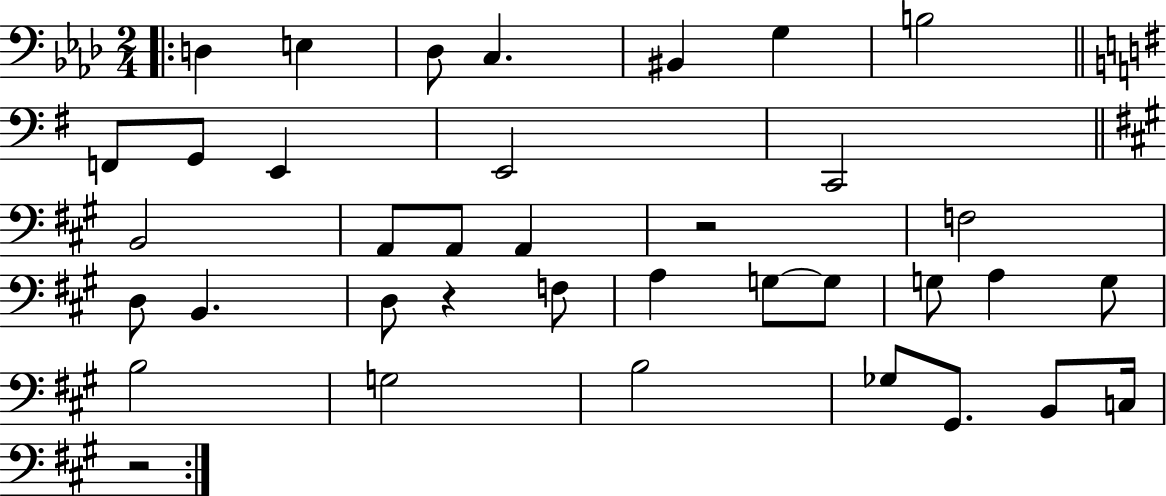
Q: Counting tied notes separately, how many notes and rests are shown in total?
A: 37